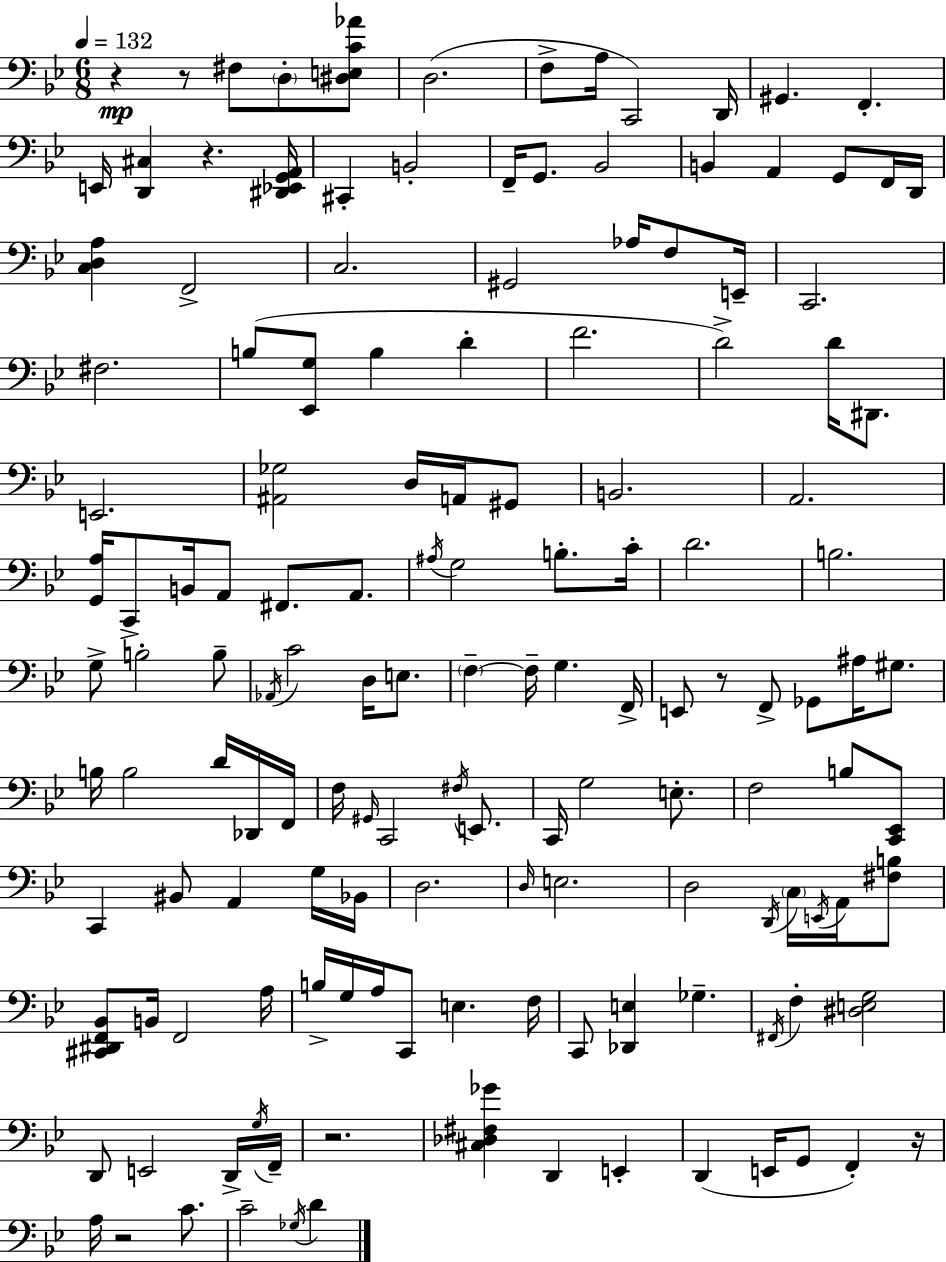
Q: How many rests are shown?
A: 7